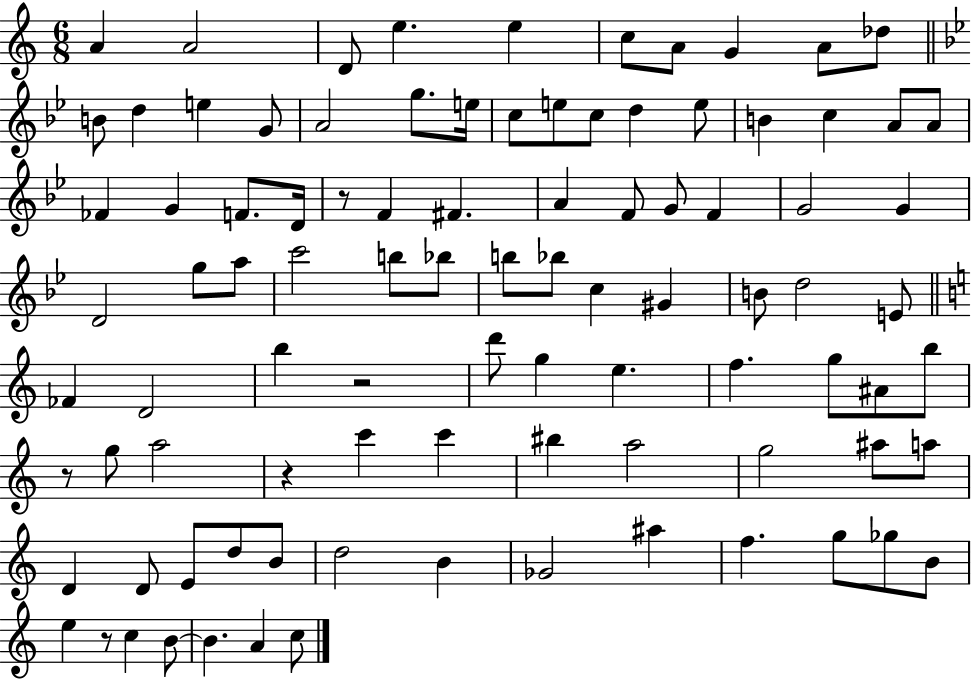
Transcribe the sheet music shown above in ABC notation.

X:1
T:
M:6/8
L:1/8
K:C
A2 A4 | D e3 e2 | c A G2 A _d ||
K:Bb
=B d2 =e2 G | A4 g3/2 =e/2 | c =e c d2 =e | =B2 c2 A A |
_F2 G2 =F3/2 D/2 | z F2 ^F3 | A2 F G F2 | G4 G2 |
D4 g a | c'4 =b _b | =b _b c2 ^G2 | =B d4 =E ||
K:C
_F2 D4 | b2 z4 | d' g2 e3 | f3 g ^A b |
z g a4 | z2 c'2 c'2 | ^b2 a4 | g4 ^a =a |
D2 D E d B | d4 B2 | _G4 ^a2 | f3 g _g B |
e2 z c2 B- | B3 A2 c |]